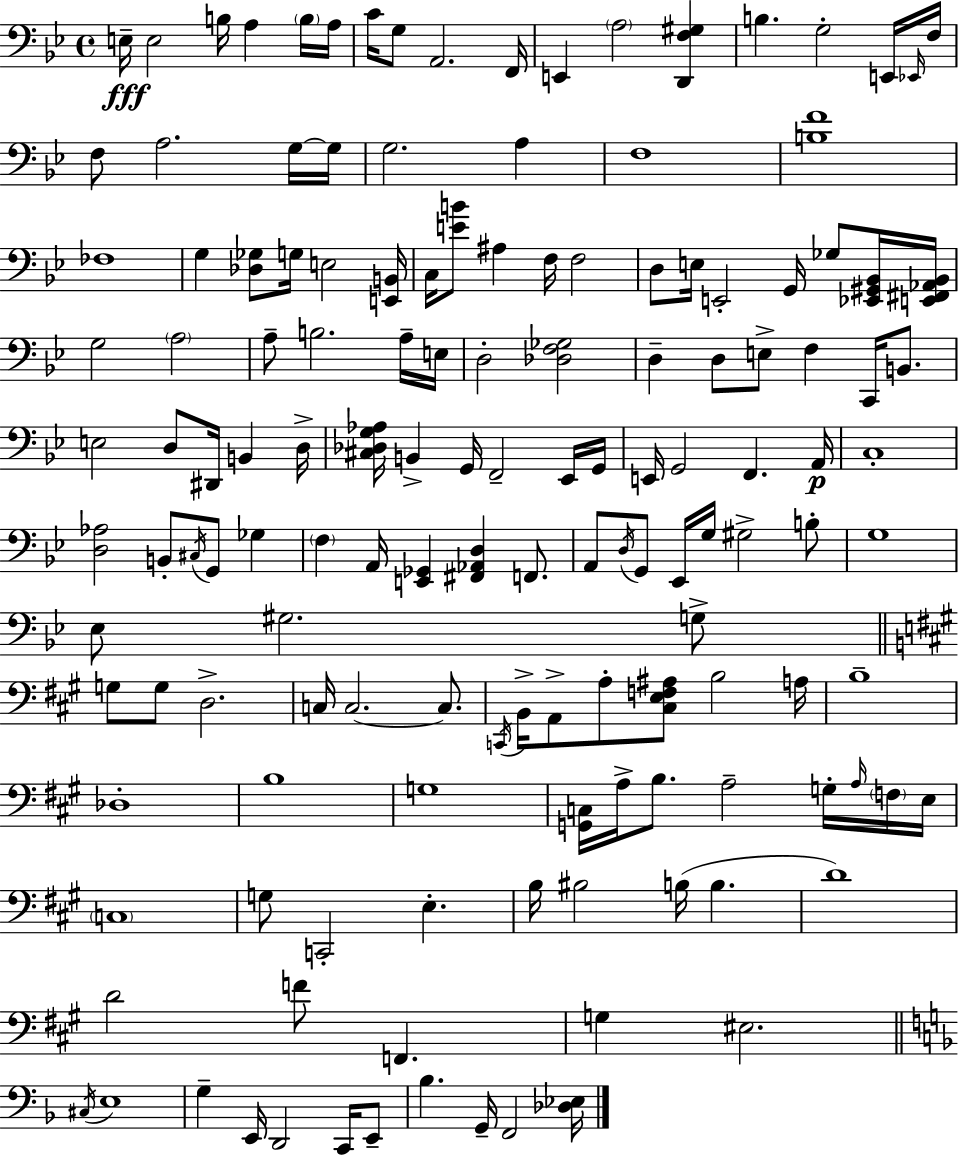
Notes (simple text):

E3/s E3/h B3/s A3/q B3/s A3/s C4/s G3/e A2/h. F2/s E2/q A3/h [D2,F3,G#3]/q B3/q. G3/h E2/s {Eb2/s} F3/s F3/e A3/h. G3/s G3/s G3/h. A3/q F3/w [B3,F4]/w Fb3/w G3/q [Db3,Gb3]/e G3/s E3/h [E2,B2]/s C3/s [E4,B4]/e A#3/q F3/s F3/h D3/e E3/s E2/h G2/s Gb3/e [Eb2,G#2,Bb2]/s [E2,F#2,Ab2,Bb2]/s G3/h A3/h A3/e B3/h. A3/s E3/s D3/h [Db3,F3,Gb3]/h D3/q D3/e E3/e F3/q C2/s B2/e. E3/h D3/e D#2/s B2/q D3/s [C#3,Db3,G3,Ab3]/s B2/q G2/s F2/h Eb2/s G2/s E2/s G2/h F2/q. A2/s C3/w [D3,Ab3]/h B2/e {C#3/s} G2/e Gb3/q F3/q A2/s [E2,Gb2]/q [F#2,Ab2,D3]/q F2/e. A2/e {D3/s} G2/e Eb2/s G3/s G#3/h B3/e G3/w Eb3/e G#3/h. G3/e G3/e G3/e D3/h. C3/s C3/h. C3/e. {C2/s} B2/s A2/e A3/e [C#3,E3,F3,A#3]/e B3/h A3/s B3/w Db3/w B3/w G3/w [G2,C3]/s A3/s B3/e. A3/h G3/s {A3/s} F3/s E3/s C3/w G3/e C2/h E3/q. B3/s B#3/h B3/s B3/q. D4/w D4/h F4/e F2/q. G3/q E#3/h. {C#3/s} E3/w G3/q E2/s D2/h C2/s E2/e Bb3/q. G2/s F2/h [Db3,Eb3]/s